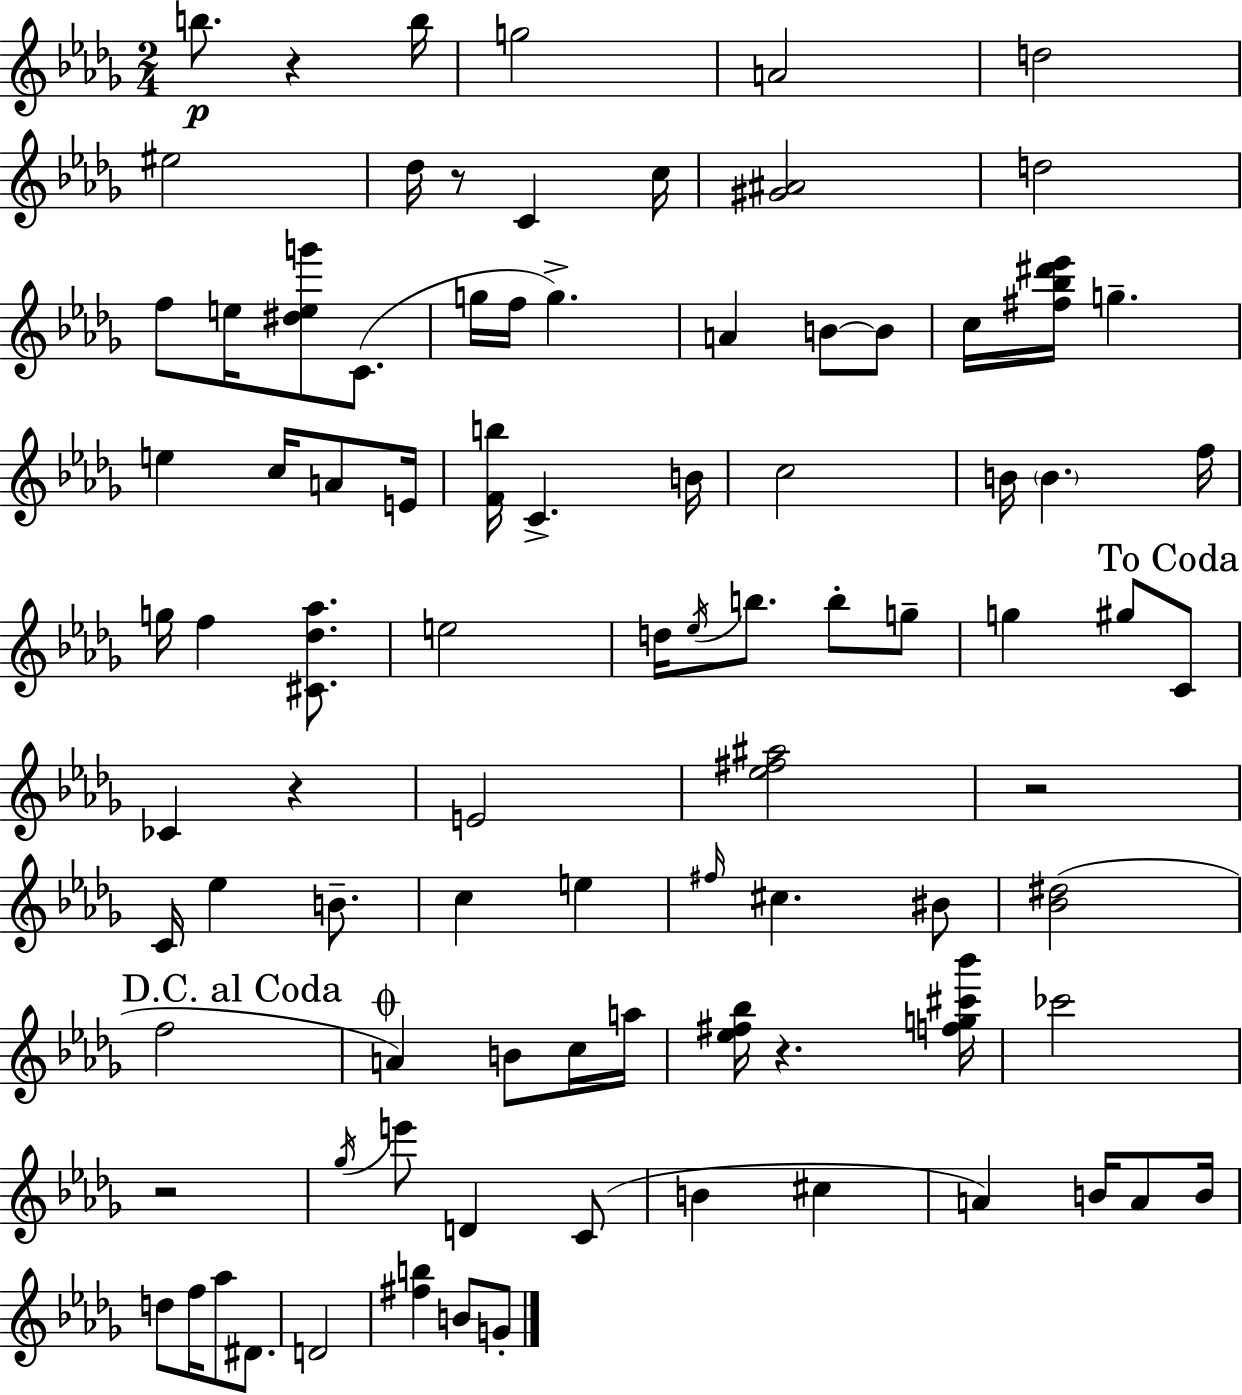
{
  \clef treble
  \numericTimeSignature
  \time 2/4
  \key bes \minor
  b''8.\p r4 b''16 | g''2 | a'2 | d''2 | \break eis''2 | des''16 r8 c'4 c''16 | <gis' ais'>2 | d''2 | \break f''8 e''16 <dis'' e'' g'''>8 c'8.( | g''16 f''16 g''4.->) | a'4 b'8~ b'8 | c''16 <fis'' bes'' dis''' ees'''>16 g''4.-- | \break e''4 c''16 a'8 e'16 | <f' b''>16 c'4.-> b'16 | c''2 | b'16 \parenthesize b'4. f''16 | \break g''16 f''4 <cis' des'' aes''>8. | e''2 | d''16 \acciaccatura { ees''16 } b''8. b''8-. g''8-- | g''4 gis''8 c'8 | \break \once \override Score.RehearsalMark.break-visibility = #begin-of-line-invisible \once \override Score.RehearsalMark.self-alignment-X = #RIGHT \mark "To Coda" ces'4 r4 | e'2 | <ees'' fis'' ais''>2 | r2 | \break c'16 ees''4 b'8.-- | c''4 e''4 | \grace { fis''16 } cis''4. bis'8 | <bes' dis''>2( | \break f''2 | \once \override Score.RehearsalMark.break-visibility = #begin-of-line-invisible \once \override Score.RehearsalMark.self-alignment-X = #RIGHT \mark "D.C. al Coda" <>^\markup { \musicglyph "scripts.coda" } a'4) b'8 c''16 a''16 | <ees'' fis'' bes''>16 r4. <f'' g'' cis''' bes'''>16 | ces'''2 | \break r2 | \acciaccatura { ges''16 } e'''8 d'4 c'8( | b'4 cis''4 | a'4) b'16 a'8 b'16 | \break d''8 f''16 aes''8 dis'8. | d'2 | <fis'' b''>4 b'8 g'8-. | \bar "|."
}